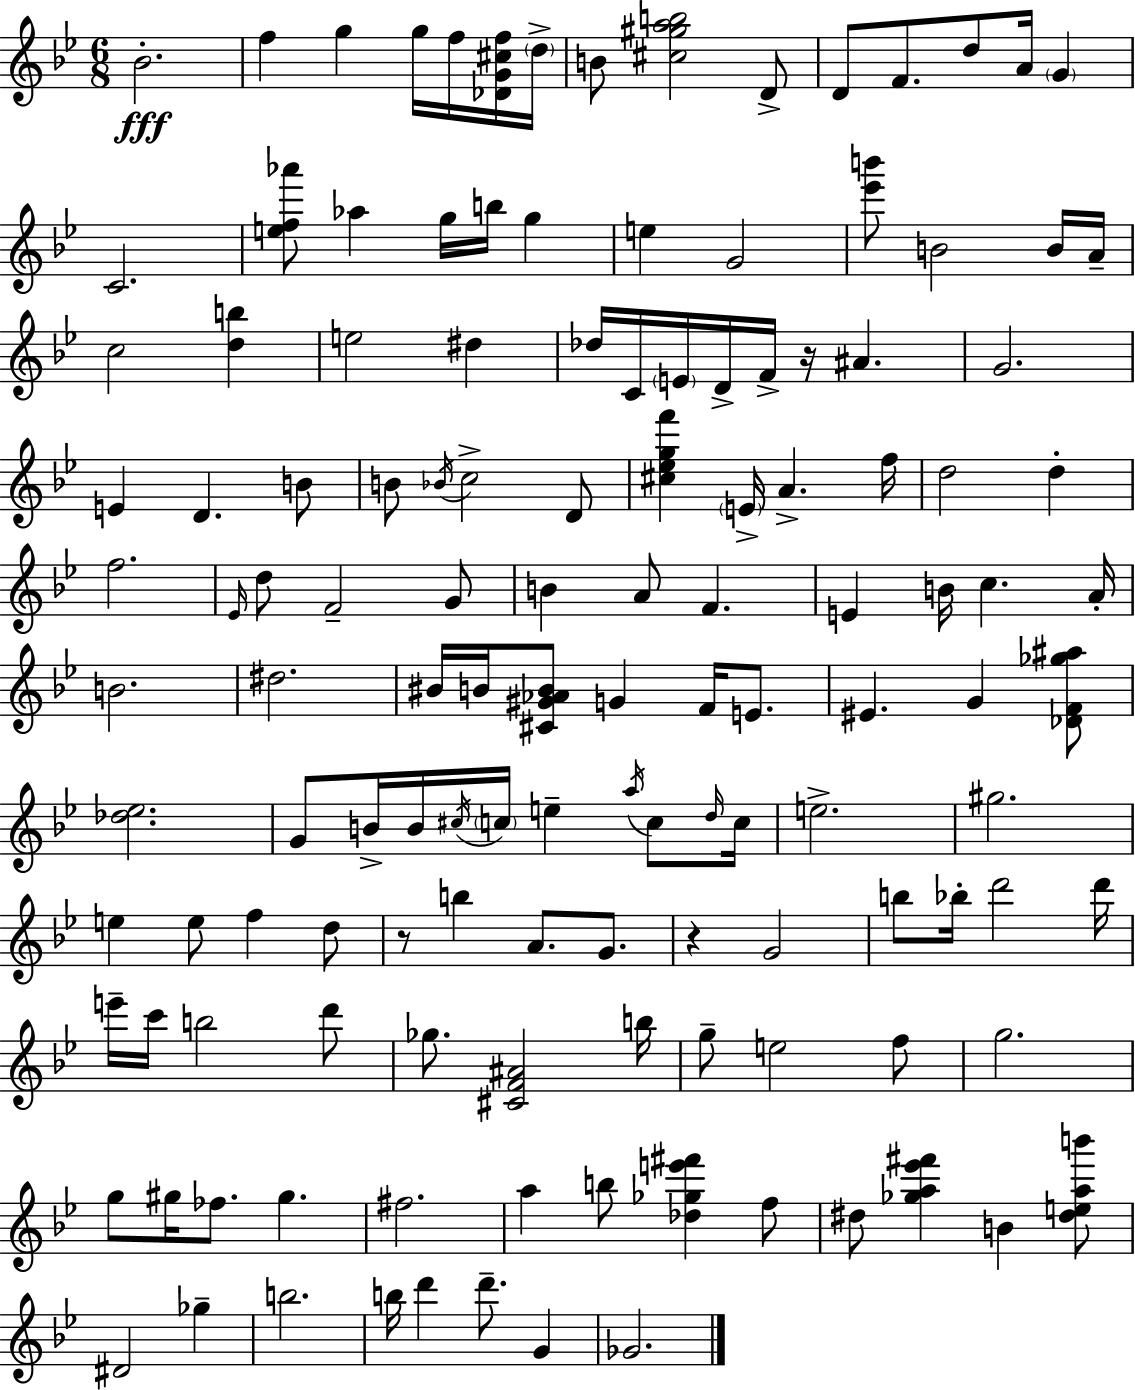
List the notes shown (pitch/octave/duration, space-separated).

Bb4/h. F5/q G5/q G5/s F5/s [Db4,G4,C#5,F5]/s D5/s B4/e [C#5,G#5,A5,B5]/h D4/e D4/e F4/e. D5/e A4/s G4/q C4/h. [E5,F5,Ab6]/e Ab5/q G5/s B5/s G5/q E5/q G4/h [Eb6,B6]/e B4/h B4/s A4/s C5/h [D5,B5]/q E5/h D#5/q Db5/s C4/s E4/s D4/s F4/s R/s A#4/q. G4/h. E4/q D4/q. B4/e B4/e {Bb4/s} C5/h D4/e [C#5,Eb5,G5,F6]/q E4/s A4/q. F5/s D5/h D5/q F5/h. {Eb4/s} D5/e F4/h G4/e B4/q A4/e F4/q. E4/q B4/s C5/q. A4/s B4/h. D#5/h. B#4/s B4/s [C#4,G#4,Ab4,B4]/e G4/q F4/s E4/e. E#4/q. G4/q [Db4,F4,Gb5,A#5]/e [Db5,Eb5]/h. G4/e B4/s B4/s {C#5/s} C5/s E5/q {A5/s} C5/e {D5/s} C5/s E5/h. G#5/h. E5/q E5/e F5/q D5/e R/e B5/q A4/e. G4/e. R/q G4/h B5/e Bb5/s D6/h D6/s E6/s C6/s B5/h D6/e Gb5/e. [C#4,F4,A#4]/h B5/s G5/e E5/h F5/e G5/h. G5/e G#5/s Fb5/e. G#5/q. F#5/h. A5/q B5/e [Db5,Gb5,E6,F#6]/q F5/e D#5/e [Gb5,A5,Eb6,F#6]/q B4/q [D#5,E5,A5,B6]/e D#4/h Gb5/q B5/h. B5/s D6/q D6/e. G4/q Gb4/h.